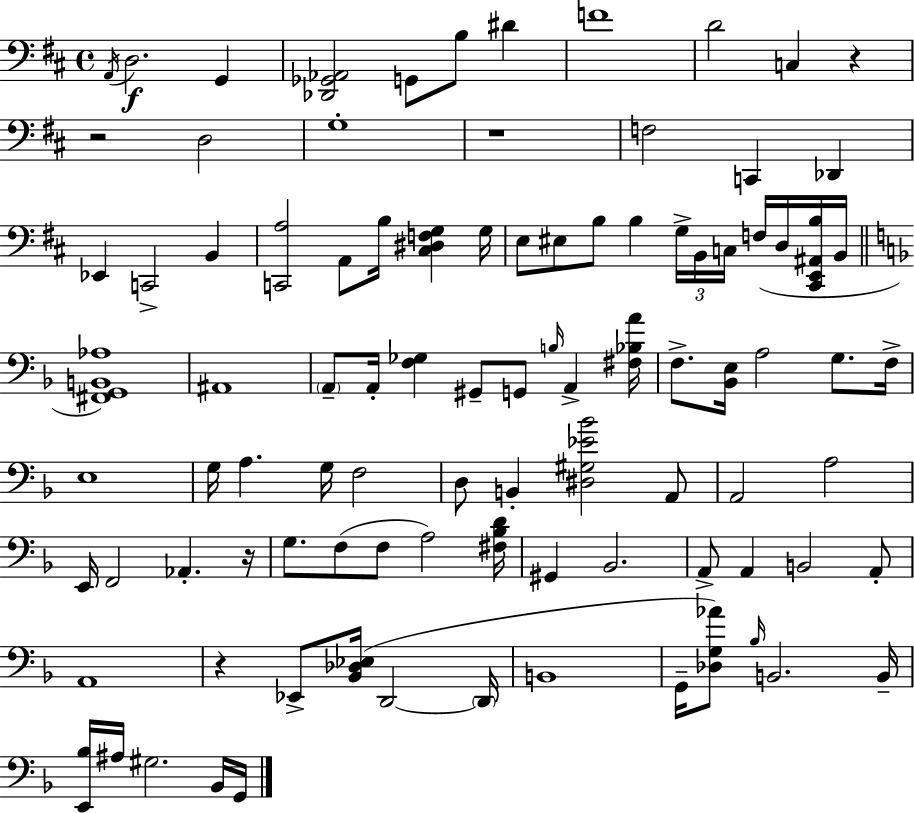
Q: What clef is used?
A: bass